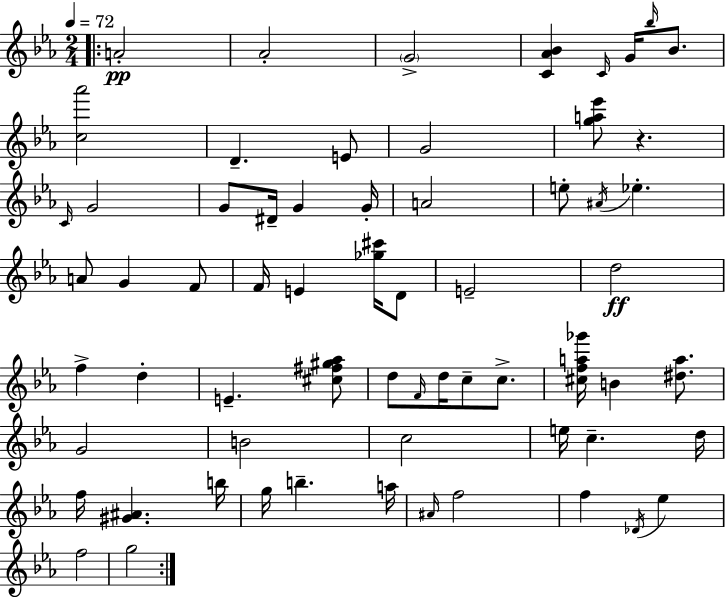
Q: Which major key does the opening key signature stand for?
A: Eb major